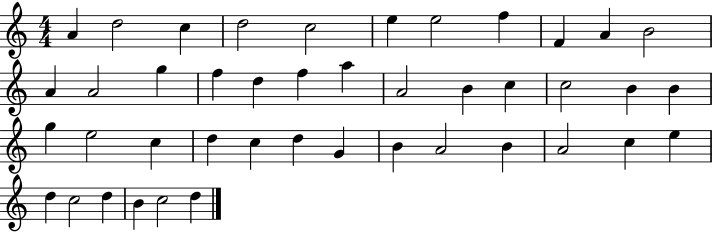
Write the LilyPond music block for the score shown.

{
  \clef treble
  \numericTimeSignature
  \time 4/4
  \key c \major
  a'4 d''2 c''4 | d''2 c''2 | e''4 e''2 f''4 | f'4 a'4 b'2 | \break a'4 a'2 g''4 | f''4 d''4 f''4 a''4 | a'2 b'4 c''4 | c''2 b'4 b'4 | \break g''4 e''2 c''4 | d''4 c''4 d''4 g'4 | b'4 a'2 b'4 | a'2 c''4 e''4 | \break d''4 c''2 d''4 | b'4 c''2 d''4 | \bar "|."
}